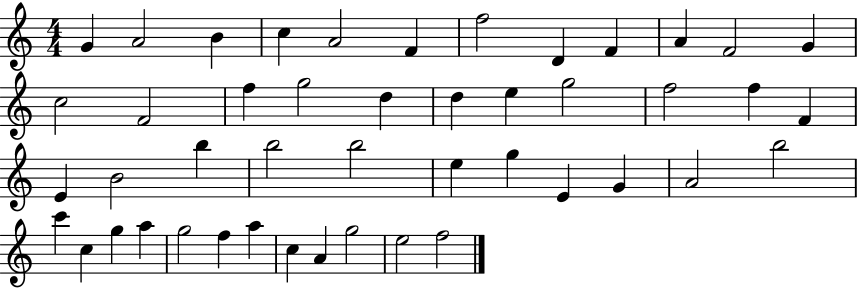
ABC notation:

X:1
T:
M:4/4
L:1/8
K:C
G2 A4 B2 | c2 A4 F2 | f4 D2 F2 | A2 F4 G2 |
c4 F4 | f2 g4 d2 | d2 e2 g4 | f4 f2 F2 |
E2 B4 b2 | b4 b4 | e2 g2 E2 G2 | A4 b4 |
c'2 c2 g2 a2 | g4 f2 a2 | c2 A2 g4 | e4 f4 |]